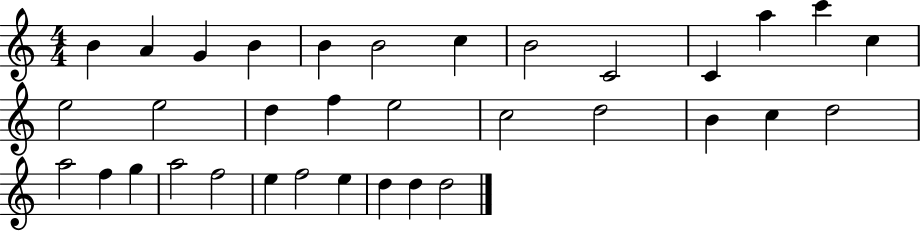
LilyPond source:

{
  \clef treble
  \numericTimeSignature
  \time 4/4
  \key c \major
  b'4 a'4 g'4 b'4 | b'4 b'2 c''4 | b'2 c'2 | c'4 a''4 c'''4 c''4 | \break e''2 e''2 | d''4 f''4 e''2 | c''2 d''2 | b'4 c''4 d''2 | \break a''2 f''4 g''4 | a''2 f''2 | e''4 f''2 e''4 | d''4 d''4 d''2 | \break \bar "|."
}